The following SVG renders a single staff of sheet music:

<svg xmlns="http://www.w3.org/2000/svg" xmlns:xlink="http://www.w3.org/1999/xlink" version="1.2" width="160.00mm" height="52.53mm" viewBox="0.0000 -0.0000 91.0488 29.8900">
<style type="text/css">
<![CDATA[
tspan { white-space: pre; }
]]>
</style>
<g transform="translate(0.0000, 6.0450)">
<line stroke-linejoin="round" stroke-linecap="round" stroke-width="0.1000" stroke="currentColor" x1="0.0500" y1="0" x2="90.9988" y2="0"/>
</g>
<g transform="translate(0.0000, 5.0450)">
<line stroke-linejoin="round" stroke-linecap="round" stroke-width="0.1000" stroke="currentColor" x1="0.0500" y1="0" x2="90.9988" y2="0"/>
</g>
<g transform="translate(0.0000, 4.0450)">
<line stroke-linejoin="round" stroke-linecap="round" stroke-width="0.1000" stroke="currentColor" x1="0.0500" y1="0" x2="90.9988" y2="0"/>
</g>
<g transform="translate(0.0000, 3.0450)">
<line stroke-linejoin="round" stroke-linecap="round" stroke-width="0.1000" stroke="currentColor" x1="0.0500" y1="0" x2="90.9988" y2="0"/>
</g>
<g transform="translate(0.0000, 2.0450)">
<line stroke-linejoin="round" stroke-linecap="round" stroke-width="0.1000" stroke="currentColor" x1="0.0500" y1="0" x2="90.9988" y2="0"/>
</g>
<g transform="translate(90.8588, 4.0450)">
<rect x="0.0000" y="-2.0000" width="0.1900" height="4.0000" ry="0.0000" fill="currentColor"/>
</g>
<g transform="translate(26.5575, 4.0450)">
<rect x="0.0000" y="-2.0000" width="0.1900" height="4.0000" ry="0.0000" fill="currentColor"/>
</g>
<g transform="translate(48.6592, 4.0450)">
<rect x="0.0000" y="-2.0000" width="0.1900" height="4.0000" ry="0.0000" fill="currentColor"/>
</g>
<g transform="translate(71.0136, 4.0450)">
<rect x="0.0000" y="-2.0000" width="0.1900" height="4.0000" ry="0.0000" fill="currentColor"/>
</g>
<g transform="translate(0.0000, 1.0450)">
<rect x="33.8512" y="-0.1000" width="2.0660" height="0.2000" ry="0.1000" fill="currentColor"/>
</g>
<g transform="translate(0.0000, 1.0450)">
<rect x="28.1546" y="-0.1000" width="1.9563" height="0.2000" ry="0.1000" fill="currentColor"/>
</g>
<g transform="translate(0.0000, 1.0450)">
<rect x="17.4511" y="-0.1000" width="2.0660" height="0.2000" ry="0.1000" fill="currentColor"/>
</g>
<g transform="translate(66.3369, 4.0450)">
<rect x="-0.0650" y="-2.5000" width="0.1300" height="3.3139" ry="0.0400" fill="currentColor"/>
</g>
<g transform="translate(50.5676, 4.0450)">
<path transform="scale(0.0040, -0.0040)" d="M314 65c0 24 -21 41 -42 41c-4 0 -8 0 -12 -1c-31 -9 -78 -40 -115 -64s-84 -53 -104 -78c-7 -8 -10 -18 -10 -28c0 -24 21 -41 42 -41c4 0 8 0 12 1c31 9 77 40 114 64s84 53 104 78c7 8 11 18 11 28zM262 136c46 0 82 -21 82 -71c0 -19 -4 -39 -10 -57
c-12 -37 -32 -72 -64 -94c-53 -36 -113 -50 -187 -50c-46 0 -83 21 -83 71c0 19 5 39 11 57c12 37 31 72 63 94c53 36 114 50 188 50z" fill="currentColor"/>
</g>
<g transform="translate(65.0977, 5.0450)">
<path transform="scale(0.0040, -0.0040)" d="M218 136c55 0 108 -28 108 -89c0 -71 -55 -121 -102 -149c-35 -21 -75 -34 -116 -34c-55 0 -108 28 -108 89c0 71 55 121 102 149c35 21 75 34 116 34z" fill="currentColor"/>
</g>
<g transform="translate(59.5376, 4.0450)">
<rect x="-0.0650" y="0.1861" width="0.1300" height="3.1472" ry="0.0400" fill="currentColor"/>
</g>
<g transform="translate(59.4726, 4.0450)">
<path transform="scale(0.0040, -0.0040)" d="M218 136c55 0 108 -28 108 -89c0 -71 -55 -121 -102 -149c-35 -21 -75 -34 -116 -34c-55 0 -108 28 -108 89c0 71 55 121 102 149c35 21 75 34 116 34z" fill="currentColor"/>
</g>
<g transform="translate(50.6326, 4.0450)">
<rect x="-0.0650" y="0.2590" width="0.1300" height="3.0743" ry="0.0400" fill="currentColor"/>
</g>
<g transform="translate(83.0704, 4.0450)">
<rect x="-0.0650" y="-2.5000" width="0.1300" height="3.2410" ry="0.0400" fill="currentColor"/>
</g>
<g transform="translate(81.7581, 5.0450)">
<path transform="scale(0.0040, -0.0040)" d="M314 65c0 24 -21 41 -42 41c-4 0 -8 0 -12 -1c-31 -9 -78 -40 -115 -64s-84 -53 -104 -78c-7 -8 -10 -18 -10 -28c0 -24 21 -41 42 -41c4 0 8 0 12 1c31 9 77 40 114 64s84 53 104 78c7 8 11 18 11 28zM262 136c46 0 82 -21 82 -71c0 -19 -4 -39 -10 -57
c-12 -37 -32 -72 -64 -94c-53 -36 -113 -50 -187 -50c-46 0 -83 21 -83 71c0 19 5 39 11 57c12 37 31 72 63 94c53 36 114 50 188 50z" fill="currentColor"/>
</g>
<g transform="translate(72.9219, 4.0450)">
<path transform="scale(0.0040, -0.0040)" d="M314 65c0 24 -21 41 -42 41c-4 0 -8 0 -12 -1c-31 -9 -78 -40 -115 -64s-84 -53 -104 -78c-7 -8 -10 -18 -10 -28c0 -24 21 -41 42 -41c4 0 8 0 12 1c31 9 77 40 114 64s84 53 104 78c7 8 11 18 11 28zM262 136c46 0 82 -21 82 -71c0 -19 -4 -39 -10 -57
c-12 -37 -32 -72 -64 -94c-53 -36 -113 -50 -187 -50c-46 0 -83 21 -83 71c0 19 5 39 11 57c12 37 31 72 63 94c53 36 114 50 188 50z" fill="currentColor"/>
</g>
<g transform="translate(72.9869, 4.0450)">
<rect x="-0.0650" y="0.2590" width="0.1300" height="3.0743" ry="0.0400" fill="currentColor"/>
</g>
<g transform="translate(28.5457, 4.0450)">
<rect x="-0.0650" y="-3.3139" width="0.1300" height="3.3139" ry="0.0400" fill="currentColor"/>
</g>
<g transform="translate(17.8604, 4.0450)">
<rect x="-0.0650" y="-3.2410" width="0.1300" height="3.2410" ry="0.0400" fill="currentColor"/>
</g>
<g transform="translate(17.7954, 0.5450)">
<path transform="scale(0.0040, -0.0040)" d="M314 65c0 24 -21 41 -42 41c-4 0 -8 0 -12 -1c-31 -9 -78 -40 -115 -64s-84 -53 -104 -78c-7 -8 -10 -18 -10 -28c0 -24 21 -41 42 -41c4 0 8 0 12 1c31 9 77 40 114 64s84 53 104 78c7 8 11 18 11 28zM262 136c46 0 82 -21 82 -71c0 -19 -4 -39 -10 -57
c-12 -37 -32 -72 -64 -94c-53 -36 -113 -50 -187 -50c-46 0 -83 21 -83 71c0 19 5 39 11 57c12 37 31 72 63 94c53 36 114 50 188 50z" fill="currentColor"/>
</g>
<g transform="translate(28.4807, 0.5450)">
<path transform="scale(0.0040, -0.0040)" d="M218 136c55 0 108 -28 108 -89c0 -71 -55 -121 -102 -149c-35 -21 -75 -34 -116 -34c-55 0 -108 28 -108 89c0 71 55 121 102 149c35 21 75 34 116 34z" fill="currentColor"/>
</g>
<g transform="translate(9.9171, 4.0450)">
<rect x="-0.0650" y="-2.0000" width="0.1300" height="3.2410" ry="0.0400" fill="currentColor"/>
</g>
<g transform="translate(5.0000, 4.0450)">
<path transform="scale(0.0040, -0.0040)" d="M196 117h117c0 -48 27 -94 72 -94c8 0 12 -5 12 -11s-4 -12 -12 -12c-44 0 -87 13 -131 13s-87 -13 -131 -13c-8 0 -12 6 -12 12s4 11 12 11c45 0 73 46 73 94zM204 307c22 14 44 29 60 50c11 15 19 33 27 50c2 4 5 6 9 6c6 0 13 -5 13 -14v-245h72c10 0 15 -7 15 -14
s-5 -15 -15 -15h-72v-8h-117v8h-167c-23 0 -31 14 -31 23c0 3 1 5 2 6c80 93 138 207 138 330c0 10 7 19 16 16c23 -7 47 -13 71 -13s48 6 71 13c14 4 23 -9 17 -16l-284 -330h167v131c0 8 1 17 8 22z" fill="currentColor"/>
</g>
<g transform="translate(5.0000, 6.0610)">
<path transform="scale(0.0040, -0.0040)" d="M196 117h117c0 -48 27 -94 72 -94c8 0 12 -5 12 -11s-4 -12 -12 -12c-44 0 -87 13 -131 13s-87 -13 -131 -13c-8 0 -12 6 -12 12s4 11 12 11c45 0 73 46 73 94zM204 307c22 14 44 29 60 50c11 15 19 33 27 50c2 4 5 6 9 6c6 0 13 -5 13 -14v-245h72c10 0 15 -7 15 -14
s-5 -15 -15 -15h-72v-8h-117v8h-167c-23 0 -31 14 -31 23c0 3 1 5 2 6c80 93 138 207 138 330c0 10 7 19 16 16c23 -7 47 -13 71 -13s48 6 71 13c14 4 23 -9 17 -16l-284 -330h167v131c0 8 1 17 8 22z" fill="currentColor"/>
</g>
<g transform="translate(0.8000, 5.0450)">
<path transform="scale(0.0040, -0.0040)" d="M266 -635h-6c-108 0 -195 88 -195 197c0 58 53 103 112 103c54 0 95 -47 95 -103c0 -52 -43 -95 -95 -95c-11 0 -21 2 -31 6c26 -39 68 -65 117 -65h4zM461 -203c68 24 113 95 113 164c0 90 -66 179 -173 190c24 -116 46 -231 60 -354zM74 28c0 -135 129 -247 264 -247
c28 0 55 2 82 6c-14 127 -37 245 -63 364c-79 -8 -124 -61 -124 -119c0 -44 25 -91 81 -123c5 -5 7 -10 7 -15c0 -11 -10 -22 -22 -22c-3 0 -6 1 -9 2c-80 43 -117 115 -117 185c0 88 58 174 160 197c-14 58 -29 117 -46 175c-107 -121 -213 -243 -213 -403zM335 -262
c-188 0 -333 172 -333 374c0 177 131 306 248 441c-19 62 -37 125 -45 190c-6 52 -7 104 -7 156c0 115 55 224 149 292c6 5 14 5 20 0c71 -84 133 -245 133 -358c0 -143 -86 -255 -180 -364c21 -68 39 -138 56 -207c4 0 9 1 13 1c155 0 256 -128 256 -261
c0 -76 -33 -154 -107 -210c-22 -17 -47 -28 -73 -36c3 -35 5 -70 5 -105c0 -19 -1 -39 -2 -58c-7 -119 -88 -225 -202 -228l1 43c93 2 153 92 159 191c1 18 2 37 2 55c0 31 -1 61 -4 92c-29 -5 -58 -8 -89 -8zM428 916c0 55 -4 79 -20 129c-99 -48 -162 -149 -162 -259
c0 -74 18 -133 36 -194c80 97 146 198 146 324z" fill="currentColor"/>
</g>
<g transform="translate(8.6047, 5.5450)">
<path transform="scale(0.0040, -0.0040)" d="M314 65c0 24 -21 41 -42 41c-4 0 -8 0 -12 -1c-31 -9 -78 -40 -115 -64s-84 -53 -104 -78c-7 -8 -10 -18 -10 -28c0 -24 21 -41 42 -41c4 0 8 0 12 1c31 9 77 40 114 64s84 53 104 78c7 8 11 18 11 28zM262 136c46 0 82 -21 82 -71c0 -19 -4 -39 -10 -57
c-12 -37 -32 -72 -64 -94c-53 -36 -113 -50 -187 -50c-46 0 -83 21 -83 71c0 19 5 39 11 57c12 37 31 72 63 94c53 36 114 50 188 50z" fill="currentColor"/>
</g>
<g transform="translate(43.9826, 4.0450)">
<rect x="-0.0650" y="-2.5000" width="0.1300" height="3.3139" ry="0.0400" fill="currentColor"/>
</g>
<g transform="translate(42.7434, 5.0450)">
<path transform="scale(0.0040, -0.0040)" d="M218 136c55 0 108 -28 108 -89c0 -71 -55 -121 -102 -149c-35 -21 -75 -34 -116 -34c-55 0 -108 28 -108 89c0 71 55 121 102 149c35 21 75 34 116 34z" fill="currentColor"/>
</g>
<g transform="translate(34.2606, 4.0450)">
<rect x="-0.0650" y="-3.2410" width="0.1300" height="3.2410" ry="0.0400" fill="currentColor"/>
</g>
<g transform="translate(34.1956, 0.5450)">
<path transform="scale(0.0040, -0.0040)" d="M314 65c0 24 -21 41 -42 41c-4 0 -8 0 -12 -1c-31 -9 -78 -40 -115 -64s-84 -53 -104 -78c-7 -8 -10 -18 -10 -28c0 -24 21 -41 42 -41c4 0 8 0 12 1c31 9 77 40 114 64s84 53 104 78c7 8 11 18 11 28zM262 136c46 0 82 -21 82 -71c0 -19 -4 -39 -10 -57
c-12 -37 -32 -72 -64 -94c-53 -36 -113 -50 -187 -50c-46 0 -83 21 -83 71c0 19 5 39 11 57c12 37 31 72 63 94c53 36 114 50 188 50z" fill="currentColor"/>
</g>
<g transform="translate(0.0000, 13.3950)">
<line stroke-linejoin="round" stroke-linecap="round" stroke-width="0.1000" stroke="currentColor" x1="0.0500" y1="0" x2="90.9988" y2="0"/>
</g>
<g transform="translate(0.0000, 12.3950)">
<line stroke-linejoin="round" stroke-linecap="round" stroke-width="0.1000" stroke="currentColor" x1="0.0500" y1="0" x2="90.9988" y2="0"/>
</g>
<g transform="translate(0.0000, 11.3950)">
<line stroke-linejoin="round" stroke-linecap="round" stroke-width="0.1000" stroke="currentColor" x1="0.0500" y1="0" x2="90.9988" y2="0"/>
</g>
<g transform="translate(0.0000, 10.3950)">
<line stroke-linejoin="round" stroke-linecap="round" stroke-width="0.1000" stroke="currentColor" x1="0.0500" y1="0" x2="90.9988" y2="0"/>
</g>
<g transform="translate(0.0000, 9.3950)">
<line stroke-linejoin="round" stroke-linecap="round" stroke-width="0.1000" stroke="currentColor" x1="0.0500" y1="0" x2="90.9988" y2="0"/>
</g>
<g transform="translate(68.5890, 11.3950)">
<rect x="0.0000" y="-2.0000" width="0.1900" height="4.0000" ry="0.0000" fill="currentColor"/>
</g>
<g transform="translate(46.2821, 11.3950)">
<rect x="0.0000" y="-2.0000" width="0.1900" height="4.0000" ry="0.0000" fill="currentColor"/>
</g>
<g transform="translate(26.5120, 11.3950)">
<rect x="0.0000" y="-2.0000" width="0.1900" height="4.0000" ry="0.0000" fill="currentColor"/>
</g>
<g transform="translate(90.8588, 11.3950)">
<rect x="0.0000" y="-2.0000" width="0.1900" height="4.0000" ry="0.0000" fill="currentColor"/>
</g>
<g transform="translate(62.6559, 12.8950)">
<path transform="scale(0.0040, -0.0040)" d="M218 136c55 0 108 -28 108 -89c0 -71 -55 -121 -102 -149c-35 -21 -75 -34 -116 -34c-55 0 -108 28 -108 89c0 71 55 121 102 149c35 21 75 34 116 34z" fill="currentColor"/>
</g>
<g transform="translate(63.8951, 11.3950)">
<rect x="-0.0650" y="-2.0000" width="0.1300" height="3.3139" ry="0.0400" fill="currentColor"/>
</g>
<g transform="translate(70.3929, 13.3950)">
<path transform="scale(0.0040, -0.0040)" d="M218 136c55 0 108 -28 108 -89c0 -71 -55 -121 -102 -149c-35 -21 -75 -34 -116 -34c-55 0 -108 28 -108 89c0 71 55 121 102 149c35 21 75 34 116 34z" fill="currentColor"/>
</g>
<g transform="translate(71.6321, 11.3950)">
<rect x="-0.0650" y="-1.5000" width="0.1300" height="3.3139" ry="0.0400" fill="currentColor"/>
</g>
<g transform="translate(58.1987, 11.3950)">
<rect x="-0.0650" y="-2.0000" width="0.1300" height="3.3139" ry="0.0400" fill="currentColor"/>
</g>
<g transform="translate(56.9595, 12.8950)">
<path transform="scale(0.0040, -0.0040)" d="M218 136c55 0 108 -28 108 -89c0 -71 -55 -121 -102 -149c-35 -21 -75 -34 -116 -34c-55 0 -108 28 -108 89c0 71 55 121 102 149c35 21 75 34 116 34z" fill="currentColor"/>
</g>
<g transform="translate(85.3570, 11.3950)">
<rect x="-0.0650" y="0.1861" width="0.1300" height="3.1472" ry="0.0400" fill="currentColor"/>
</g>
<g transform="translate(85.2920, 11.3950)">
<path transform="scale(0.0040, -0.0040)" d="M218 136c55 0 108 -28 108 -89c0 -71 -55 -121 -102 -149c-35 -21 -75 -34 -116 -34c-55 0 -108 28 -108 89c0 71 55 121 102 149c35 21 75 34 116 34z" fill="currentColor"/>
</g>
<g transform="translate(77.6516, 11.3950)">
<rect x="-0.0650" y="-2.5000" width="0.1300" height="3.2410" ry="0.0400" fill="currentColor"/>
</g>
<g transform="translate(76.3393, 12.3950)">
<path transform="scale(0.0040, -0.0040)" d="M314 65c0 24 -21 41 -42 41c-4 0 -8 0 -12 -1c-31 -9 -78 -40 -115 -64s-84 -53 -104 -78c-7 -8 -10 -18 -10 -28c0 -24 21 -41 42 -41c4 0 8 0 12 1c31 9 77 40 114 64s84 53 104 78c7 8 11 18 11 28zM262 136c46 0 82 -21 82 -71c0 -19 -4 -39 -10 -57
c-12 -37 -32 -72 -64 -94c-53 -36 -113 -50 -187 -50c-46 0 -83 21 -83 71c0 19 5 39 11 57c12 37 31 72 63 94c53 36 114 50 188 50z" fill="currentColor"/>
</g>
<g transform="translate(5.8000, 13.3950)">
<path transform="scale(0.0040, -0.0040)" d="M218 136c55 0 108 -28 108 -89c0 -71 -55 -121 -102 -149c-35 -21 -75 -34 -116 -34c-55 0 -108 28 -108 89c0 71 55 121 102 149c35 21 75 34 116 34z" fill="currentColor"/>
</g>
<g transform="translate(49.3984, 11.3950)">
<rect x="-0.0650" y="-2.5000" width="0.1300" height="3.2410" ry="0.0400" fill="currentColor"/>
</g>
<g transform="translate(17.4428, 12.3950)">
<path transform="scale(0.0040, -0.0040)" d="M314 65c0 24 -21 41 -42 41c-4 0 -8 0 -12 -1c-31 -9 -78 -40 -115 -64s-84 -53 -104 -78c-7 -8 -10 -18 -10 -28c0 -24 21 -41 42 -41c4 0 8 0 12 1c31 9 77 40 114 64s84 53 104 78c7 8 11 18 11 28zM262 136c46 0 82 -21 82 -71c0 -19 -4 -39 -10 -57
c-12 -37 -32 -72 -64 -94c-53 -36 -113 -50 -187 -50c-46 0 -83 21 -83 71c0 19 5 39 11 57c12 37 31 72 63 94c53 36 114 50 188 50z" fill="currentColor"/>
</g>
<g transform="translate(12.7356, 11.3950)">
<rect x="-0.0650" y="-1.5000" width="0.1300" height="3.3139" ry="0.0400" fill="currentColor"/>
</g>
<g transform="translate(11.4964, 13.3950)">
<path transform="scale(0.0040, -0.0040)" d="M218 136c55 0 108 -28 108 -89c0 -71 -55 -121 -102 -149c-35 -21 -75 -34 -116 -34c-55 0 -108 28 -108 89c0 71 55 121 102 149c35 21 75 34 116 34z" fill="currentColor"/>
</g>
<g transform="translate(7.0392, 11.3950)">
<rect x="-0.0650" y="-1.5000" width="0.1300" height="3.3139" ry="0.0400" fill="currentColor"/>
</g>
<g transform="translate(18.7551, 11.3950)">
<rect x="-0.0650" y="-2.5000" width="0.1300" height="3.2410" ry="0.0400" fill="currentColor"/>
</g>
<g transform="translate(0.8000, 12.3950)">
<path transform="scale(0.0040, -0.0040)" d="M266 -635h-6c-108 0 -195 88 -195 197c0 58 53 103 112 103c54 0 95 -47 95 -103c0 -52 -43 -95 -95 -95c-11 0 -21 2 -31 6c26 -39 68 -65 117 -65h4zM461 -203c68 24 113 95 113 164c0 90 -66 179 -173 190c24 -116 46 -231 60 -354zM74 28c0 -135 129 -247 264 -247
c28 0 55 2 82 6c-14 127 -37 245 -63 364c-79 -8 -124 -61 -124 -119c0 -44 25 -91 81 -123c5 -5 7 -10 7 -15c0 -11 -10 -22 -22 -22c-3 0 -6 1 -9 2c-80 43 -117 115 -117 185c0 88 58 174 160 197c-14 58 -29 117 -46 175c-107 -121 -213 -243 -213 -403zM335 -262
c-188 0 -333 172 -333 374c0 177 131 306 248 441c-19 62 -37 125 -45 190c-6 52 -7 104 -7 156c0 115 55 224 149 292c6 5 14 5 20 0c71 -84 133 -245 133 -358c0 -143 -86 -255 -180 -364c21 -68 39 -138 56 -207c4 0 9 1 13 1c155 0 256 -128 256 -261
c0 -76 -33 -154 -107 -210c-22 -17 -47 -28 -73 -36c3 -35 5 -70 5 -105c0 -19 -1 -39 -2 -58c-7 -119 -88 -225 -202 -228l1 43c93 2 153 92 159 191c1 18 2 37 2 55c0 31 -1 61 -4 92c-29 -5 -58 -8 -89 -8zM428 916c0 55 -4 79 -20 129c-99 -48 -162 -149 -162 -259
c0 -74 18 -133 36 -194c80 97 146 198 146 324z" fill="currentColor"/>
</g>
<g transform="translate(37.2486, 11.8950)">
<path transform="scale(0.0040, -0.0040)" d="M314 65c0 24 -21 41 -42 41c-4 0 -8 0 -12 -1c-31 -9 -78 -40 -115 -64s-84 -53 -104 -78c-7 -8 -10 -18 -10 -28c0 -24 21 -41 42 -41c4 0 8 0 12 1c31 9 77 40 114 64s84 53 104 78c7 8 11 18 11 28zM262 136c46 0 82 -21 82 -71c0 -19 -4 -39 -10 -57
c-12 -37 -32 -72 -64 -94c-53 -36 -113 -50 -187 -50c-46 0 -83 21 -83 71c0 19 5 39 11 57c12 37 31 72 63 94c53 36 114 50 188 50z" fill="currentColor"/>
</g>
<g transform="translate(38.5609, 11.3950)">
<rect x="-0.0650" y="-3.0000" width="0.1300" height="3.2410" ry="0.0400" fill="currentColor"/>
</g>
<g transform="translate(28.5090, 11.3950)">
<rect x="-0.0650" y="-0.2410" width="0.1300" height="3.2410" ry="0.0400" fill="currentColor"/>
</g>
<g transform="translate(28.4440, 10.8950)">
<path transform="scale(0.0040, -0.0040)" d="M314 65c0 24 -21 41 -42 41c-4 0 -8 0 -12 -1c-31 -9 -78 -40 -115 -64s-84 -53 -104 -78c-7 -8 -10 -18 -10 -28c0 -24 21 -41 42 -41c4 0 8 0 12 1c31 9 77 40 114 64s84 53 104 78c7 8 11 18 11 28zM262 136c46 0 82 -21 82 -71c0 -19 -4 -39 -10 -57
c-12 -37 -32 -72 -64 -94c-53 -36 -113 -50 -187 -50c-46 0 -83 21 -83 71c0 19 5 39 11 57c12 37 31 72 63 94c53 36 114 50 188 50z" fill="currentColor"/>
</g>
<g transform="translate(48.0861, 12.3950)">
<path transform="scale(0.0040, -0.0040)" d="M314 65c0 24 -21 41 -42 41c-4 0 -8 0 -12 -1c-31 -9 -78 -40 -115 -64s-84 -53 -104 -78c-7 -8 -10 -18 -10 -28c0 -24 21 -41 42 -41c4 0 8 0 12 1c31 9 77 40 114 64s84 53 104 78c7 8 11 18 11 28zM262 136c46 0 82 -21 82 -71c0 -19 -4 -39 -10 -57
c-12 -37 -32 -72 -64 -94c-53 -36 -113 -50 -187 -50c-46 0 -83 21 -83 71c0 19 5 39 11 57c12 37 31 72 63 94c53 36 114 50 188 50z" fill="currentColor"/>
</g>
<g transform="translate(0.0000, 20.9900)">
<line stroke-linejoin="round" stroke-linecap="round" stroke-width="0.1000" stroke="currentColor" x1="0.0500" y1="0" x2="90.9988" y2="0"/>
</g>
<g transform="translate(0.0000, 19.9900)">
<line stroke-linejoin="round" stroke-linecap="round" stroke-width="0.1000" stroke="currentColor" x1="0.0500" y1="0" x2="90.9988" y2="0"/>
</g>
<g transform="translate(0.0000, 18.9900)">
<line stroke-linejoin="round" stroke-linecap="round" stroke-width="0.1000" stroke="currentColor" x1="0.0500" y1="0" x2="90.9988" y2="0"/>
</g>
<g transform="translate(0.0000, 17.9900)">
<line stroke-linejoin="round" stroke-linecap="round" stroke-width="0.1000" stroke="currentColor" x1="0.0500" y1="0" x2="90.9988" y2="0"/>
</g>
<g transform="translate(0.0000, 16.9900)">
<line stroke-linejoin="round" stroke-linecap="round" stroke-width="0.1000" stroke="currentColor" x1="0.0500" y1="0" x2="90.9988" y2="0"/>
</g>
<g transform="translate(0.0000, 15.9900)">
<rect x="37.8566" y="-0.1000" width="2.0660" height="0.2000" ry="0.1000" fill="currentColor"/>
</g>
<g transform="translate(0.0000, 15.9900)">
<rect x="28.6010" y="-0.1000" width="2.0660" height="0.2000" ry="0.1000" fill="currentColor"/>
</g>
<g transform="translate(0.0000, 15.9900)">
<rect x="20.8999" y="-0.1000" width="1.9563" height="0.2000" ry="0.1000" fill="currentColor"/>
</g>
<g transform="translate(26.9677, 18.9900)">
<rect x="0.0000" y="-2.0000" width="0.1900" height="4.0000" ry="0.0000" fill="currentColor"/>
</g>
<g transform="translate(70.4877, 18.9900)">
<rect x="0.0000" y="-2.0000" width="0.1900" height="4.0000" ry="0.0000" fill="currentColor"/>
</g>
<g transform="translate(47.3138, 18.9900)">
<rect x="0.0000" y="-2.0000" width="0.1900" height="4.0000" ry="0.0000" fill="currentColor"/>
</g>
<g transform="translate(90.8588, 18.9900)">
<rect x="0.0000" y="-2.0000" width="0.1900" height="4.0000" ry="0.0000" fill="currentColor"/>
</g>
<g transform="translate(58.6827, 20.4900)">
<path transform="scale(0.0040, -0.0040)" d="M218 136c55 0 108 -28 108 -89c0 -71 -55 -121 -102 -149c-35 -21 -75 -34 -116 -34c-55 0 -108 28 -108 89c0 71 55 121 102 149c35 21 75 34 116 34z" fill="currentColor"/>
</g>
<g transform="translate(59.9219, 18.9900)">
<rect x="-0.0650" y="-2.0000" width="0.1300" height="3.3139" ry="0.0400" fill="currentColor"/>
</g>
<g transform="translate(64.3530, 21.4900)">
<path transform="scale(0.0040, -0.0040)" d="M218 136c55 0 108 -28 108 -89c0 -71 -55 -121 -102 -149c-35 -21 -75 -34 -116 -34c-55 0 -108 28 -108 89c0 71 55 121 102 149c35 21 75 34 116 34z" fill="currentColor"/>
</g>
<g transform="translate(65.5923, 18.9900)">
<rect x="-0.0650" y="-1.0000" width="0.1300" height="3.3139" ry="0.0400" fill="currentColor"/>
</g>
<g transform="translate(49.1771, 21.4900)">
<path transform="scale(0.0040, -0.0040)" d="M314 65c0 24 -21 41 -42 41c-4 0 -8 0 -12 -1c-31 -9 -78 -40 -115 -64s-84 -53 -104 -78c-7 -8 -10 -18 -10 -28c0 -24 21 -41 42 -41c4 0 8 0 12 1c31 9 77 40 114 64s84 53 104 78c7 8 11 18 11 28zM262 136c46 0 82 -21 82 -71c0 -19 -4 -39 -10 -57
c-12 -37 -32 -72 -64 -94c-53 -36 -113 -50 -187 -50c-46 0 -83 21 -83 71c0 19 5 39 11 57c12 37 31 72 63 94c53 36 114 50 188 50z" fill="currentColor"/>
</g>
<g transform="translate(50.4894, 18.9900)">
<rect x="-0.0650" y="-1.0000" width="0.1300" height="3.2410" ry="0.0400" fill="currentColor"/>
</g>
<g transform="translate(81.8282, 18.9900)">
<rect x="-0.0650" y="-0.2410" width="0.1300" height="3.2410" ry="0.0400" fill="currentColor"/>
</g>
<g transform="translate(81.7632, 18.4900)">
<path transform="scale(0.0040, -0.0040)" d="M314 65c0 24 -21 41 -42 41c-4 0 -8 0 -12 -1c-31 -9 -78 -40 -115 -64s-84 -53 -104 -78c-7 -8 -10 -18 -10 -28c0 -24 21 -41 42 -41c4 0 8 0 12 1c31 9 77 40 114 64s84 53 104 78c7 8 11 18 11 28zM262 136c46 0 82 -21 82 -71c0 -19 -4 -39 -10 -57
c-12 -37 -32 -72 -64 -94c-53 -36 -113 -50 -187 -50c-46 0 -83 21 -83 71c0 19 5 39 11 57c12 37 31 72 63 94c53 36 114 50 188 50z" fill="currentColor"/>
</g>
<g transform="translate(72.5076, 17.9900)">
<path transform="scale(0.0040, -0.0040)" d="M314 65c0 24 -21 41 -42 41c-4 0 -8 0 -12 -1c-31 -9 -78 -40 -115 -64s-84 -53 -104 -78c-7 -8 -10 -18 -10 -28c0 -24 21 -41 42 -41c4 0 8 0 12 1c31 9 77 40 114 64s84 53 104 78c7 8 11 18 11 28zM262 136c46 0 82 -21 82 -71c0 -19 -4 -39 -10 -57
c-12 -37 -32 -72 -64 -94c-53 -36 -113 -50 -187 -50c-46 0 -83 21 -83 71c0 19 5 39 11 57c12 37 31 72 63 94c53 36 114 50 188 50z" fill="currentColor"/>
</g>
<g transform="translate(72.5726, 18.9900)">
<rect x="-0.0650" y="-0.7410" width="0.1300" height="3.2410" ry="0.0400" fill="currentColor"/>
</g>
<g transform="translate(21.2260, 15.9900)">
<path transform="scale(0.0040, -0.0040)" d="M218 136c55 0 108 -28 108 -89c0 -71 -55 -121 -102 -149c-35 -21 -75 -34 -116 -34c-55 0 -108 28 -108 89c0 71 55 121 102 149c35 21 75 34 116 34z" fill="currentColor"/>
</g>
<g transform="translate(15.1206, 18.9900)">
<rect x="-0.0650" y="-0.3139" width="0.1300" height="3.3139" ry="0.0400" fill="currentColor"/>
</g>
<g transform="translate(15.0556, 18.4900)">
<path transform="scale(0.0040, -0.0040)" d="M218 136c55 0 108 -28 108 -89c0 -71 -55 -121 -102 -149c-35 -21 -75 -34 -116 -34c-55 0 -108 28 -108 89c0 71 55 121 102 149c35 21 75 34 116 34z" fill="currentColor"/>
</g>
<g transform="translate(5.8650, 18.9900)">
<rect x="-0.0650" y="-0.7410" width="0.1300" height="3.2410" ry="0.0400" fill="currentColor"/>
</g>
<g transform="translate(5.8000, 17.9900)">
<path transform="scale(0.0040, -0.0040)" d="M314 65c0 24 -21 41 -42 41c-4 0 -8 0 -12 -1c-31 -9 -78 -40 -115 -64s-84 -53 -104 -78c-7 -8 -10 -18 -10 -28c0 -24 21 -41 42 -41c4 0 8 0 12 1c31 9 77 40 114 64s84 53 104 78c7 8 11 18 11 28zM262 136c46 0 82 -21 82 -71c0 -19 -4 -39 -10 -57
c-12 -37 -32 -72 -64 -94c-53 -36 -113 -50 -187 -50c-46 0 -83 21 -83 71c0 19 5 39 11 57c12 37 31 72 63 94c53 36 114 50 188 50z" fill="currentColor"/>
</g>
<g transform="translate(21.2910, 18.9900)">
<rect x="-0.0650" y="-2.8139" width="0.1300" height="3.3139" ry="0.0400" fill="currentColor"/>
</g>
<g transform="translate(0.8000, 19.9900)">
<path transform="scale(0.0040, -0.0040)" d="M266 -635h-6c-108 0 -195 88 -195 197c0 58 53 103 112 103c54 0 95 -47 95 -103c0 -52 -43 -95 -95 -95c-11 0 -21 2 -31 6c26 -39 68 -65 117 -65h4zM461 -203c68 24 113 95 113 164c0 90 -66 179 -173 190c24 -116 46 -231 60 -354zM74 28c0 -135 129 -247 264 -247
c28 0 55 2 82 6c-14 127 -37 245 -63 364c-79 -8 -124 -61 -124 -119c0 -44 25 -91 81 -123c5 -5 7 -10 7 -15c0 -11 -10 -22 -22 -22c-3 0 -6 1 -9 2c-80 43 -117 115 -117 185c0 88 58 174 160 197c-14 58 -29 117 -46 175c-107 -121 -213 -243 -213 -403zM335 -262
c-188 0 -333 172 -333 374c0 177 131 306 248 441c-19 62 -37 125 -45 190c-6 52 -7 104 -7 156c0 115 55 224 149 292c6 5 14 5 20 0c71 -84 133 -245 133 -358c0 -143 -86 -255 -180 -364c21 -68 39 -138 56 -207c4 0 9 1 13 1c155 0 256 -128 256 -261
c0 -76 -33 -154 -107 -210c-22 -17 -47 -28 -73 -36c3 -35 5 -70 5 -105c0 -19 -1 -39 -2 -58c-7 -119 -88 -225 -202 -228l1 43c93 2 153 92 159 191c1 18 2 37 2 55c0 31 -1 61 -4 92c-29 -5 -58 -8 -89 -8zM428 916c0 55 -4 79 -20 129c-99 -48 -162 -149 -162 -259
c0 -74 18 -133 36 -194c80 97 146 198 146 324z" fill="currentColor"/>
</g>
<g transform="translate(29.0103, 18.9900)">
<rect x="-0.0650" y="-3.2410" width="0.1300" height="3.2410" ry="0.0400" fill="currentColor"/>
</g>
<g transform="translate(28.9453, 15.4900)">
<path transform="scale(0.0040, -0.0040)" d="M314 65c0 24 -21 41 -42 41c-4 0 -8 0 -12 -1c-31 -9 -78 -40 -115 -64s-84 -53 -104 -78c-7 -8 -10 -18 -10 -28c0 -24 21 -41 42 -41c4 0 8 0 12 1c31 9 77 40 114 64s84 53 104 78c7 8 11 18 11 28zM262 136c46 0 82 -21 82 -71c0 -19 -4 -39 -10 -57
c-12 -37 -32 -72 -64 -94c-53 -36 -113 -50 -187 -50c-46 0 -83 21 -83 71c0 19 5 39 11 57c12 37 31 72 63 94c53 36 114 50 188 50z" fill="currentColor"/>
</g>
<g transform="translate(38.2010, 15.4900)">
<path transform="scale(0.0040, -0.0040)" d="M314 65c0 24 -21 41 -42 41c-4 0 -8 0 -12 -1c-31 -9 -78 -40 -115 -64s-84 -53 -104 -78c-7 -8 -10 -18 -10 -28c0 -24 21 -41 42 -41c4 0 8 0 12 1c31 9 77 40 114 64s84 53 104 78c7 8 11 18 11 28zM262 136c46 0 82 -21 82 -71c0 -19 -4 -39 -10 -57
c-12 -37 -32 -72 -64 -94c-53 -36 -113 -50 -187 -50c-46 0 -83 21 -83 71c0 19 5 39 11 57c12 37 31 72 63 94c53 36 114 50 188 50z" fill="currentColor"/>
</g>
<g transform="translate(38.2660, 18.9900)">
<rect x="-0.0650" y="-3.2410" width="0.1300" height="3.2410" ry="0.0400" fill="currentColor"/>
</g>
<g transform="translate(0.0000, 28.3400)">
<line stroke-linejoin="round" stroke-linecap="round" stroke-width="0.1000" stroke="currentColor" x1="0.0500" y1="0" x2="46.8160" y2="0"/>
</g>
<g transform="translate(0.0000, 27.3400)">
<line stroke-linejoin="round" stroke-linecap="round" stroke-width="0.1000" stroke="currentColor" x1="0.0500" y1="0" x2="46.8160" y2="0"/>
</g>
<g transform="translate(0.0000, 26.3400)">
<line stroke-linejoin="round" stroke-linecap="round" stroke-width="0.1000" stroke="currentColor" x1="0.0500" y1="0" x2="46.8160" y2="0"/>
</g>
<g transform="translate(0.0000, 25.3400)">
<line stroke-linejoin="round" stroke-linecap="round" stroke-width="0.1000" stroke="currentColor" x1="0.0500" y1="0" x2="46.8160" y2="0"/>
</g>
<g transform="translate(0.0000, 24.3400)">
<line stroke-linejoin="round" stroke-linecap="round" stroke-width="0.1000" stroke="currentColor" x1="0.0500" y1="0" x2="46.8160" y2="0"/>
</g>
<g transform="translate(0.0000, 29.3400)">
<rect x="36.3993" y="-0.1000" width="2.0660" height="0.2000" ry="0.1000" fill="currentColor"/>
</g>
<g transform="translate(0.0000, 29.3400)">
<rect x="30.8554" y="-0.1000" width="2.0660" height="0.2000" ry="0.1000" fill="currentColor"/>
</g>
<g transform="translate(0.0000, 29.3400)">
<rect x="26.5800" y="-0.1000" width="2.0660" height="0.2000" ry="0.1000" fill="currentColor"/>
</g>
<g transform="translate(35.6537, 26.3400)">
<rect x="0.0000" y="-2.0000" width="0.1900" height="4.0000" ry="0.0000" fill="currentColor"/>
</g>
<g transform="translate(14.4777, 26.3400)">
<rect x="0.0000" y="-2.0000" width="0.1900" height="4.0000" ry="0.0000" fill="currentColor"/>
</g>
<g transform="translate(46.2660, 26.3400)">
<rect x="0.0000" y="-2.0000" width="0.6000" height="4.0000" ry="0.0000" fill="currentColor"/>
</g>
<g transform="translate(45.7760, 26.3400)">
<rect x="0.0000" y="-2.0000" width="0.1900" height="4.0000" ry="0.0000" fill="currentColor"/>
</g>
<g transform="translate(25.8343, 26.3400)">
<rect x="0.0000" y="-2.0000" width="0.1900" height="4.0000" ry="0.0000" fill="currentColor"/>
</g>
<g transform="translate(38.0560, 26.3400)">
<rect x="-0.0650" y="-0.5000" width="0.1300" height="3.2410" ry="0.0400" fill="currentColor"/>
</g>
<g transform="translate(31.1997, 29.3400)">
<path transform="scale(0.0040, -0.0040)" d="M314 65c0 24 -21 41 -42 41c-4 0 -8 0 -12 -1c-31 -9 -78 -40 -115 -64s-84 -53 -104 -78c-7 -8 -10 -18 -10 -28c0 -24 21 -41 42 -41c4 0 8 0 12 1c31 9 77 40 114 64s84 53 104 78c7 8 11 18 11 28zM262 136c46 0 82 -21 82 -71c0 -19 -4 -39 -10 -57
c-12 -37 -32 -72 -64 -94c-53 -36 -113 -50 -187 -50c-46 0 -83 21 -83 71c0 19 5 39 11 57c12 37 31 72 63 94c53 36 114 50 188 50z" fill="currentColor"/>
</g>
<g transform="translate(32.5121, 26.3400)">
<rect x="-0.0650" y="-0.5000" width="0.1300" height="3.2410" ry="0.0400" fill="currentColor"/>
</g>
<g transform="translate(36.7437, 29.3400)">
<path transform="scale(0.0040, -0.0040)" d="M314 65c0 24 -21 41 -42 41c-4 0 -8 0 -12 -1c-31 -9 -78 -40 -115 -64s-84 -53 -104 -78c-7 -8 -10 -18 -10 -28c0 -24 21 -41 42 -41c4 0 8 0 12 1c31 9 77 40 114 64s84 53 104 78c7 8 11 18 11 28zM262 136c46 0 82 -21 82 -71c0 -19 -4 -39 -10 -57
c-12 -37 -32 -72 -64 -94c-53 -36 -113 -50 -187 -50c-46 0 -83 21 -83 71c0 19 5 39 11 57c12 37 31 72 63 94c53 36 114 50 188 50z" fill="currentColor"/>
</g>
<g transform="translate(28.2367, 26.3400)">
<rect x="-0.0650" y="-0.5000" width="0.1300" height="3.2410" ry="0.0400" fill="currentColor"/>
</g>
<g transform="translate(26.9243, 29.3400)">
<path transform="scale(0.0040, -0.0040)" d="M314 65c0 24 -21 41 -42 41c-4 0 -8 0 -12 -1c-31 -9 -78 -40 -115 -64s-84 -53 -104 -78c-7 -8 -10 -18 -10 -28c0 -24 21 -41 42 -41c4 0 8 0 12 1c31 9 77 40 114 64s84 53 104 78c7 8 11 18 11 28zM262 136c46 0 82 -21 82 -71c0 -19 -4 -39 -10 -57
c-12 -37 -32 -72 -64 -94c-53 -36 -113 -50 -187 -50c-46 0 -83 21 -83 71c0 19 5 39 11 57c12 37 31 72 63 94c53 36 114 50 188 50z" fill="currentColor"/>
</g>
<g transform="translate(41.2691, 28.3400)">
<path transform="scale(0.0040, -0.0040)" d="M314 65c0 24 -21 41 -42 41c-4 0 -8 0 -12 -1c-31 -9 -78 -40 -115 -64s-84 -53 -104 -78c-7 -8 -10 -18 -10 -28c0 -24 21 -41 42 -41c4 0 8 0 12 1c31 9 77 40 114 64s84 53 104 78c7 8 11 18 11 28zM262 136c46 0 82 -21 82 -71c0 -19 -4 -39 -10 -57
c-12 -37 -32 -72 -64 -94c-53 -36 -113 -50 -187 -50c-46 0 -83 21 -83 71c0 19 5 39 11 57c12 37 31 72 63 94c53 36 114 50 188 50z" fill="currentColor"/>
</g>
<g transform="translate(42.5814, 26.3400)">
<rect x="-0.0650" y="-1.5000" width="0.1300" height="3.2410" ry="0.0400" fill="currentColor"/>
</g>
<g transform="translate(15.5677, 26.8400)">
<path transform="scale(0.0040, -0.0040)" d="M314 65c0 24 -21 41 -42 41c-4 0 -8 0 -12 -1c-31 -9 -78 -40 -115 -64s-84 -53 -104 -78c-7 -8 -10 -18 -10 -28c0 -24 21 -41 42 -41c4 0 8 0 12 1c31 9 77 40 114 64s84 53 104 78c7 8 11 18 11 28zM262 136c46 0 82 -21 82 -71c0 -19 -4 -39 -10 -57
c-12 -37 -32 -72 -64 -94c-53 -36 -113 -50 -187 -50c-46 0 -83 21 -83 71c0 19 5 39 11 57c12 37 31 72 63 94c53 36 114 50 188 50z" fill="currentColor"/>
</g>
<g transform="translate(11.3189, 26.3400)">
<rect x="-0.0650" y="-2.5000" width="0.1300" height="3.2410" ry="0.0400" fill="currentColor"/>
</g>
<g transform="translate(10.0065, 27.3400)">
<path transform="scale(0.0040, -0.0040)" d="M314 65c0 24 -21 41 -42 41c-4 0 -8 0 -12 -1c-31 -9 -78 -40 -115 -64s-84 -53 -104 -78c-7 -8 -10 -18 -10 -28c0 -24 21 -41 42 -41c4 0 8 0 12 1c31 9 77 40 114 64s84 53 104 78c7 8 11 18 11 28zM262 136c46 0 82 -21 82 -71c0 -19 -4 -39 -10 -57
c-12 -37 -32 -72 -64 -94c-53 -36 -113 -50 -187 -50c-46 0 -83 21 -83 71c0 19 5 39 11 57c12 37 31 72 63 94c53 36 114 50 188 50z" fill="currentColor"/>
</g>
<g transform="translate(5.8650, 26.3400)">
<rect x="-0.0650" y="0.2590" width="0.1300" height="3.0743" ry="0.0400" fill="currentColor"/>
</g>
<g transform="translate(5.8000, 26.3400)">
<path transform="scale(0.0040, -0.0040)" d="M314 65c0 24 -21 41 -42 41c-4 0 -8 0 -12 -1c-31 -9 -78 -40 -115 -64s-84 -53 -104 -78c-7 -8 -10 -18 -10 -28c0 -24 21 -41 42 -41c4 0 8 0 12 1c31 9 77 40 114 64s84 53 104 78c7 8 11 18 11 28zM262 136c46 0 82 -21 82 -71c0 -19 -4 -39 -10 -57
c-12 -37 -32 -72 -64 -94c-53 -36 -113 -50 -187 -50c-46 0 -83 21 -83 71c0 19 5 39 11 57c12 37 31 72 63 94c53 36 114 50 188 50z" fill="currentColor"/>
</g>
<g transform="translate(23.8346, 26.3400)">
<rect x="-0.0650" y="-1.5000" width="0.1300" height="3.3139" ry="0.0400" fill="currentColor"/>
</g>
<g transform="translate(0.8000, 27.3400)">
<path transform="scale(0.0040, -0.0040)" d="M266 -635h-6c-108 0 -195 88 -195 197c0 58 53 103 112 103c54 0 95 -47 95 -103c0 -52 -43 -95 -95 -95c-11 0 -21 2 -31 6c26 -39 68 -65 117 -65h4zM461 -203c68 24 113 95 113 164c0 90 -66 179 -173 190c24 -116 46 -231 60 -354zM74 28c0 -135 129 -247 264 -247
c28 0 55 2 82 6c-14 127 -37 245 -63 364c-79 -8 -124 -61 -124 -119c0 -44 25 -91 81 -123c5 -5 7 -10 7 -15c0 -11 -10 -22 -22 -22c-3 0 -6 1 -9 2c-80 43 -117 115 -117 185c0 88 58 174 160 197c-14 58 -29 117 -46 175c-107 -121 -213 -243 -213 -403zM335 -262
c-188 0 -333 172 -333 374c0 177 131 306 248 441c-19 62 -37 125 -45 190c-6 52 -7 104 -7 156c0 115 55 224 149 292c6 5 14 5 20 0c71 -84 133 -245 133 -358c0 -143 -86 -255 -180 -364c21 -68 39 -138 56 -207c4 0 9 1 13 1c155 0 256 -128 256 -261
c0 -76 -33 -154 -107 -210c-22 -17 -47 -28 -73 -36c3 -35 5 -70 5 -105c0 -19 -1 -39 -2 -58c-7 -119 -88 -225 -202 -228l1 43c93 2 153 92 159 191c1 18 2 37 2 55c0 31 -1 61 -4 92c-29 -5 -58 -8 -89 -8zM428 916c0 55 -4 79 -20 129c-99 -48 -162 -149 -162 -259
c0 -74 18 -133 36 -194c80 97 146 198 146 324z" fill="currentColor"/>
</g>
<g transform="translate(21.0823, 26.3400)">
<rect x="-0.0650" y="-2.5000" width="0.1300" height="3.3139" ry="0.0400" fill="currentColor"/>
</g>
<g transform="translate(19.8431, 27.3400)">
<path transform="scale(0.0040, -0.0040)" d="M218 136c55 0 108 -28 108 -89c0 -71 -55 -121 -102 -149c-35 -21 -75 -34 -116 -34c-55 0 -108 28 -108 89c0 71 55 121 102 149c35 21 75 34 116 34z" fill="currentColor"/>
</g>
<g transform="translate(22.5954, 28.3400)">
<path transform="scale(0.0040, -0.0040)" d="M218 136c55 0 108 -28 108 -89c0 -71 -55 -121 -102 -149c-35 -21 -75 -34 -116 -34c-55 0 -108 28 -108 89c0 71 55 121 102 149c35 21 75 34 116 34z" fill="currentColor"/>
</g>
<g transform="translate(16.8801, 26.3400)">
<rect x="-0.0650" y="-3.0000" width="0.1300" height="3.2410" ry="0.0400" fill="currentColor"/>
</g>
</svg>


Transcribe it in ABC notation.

X:1
T:
M:4/4
L:1/8
K:C
F4 b4 | b2 b4 G2 | B4 B2 G2 | B4 G4 |
E2 E2 G4 | c4 A4 | G4 F2 F2 | E2 G4 B2 |
d4 c2 a2 | b4 b4 | D4 F2 D2 | d4 c4 |
B4 G4 | A4 G2 E2 | C4 C4 | C4 E4 |]